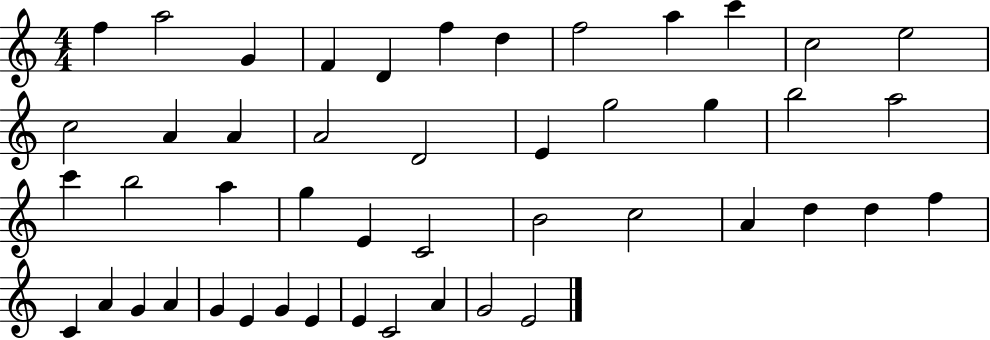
{
  \clef treble
  \numericTimeSignature
  \time 4/4
  \key c \major
  f''4 a''2 g'4 | f'4 d'4 f''4 d''4 | f''2 a''4 c'''4 | c''2 e''2 | \break c''2 a'4 a'4 | a'2 d'2 | e'4 g''2 g''4 | b''2 a''2 | \break c'''4 b''2 a''4 | g''4 e'4 c'2 | b'2 c''2 | a'4 d''4 d''4 f''4 | \break c'4 a'4 g'4 a'4 | g'4 e'4 g'4 e'4 | e'4 c'2 a'4 | g'2 e'2 | \break \bar "|."
}